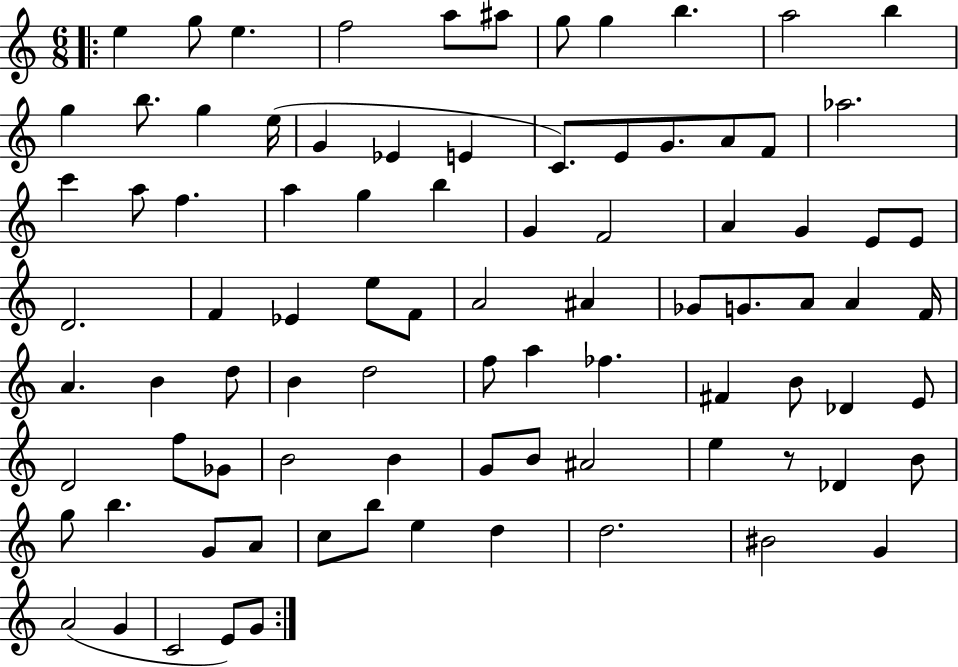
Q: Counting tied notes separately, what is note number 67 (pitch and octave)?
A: B4